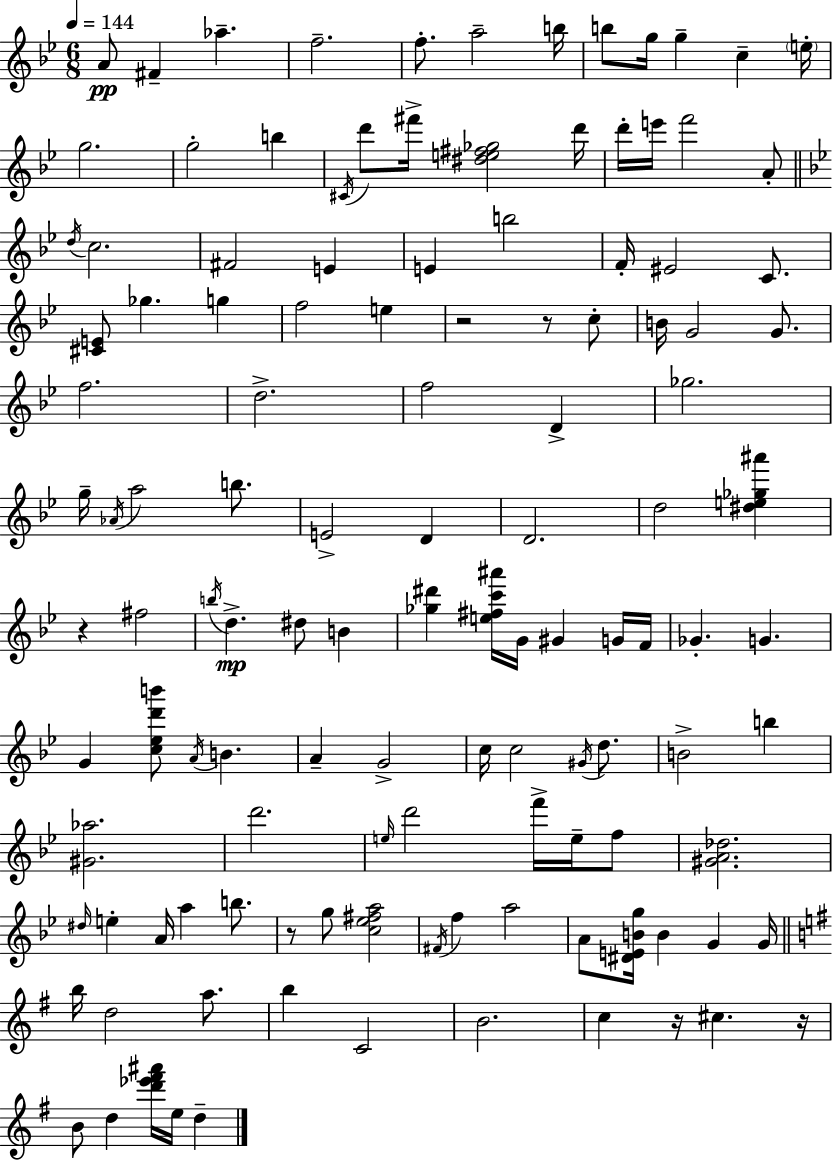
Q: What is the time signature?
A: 6/8